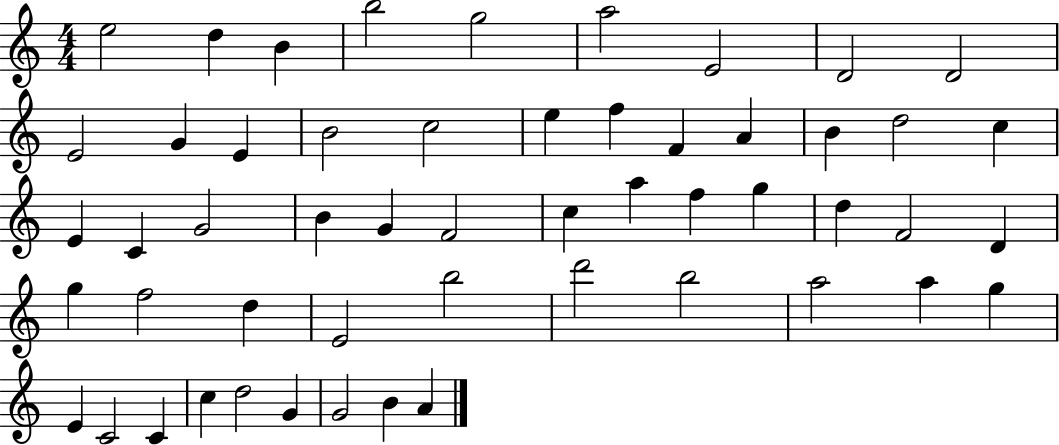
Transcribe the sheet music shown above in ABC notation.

X:1
T:
M:4/4
L:1/8
K:C
e4 d2 B2 | b4 g4 | a4 E4 | D4 D4 |
E4 G2 E2 | B4 c4 | e2 f2 F2 A2 | B2 d4 c2 |
E2 C2 G4 | B2 G2 F4 | c2 a2 f2 g2 | d2 F4 D2 |
g2 f4 d2 | E4 b4 | d'4 b4 | a4 a2 g2 |
E2 C4 C2 | c2 d4 G2 | G4 B2 A2 |]